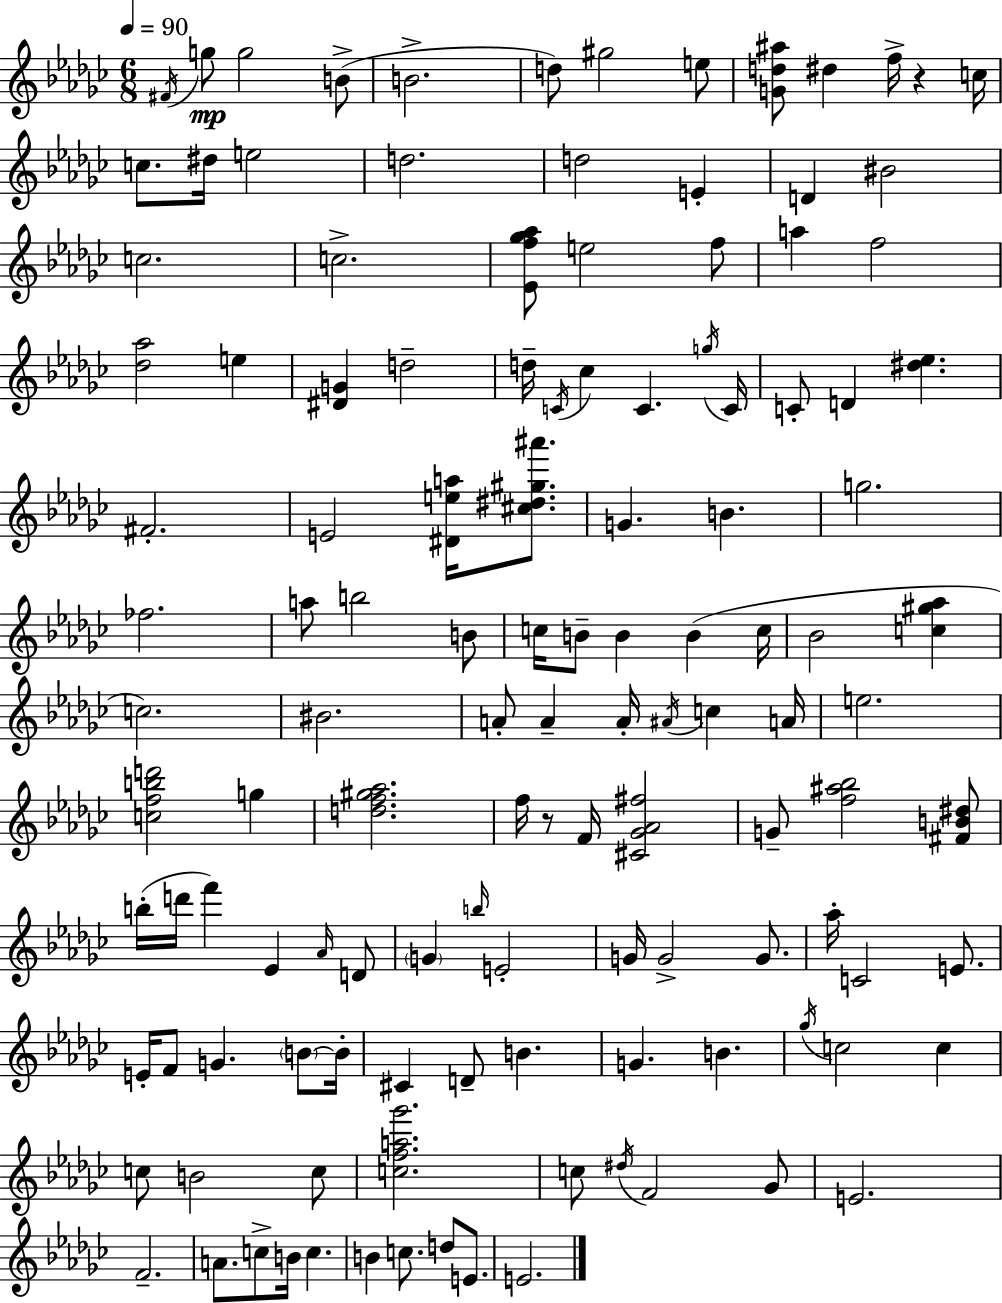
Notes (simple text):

{F#4/s} G5/e G5/h B4/e B4/h. D5/e G#5/h E5/e [G4,D5,A#5]/e D#5/q F5/s R/q C5/s C5/e. D#5/s E5/h D5/h. D5/h E4/q D4/q B#4/h C5/h. C5/h. [Eb4,F5,Gb5,Ab5]/e E5/h F5/e A5/q F5/h [Db5,Ab5]/h E5/q [D#4,G4]/q D5/h D5/s {C4/s} Cb5/q C4/q. {G5/s} C4/s C4/e D4/q [D#5,Eb5]/q. F#4/h. E4/h [D#4,E5,A5]/s [C#5,D#5,G#5,A#6]/e. G4/q. B4/q. G5/h. Fb5/h. A5/e B5/h B4/e C5/s B4/e B4/q B4/q C5/s Bb4/h [C5,G#5,Ab5]/q C5/h. B#4/h. A4/e A4/q A4/s {A#4/s} C5/q A4/s E5/h. [C5,F5,B5,D6]/h G5/q [D5,F5,G#5,Ab5]/h. F5/s R/e F4/s [C#4,Gb4,Ab4,F#5]/h G4/e [F5,A#5,Bb5]/h [F#4,B4,D#5]/e B5/s D6/s F6/q Eb4/q {Ab4/s} D4/e G4/q {B5/s} E4/h G4/s G4/h G4/e. Ab5/s C4/h E4/e. E4/s F4/e G4/q. B4/e B4/s C#4/q D4/e B4/q. G4/q. B4/q. {Gb5/s} C5/h C5/q C5/e B4/h C5/e [C5,F5,A5,Gb6]/h. C5/e {D#5/s} F4/h Gb4/e E4/h. F4/h. A4/e. C5/e B4/s C5/q. B4/q C5/e. D5/e E4/e. E4/h.